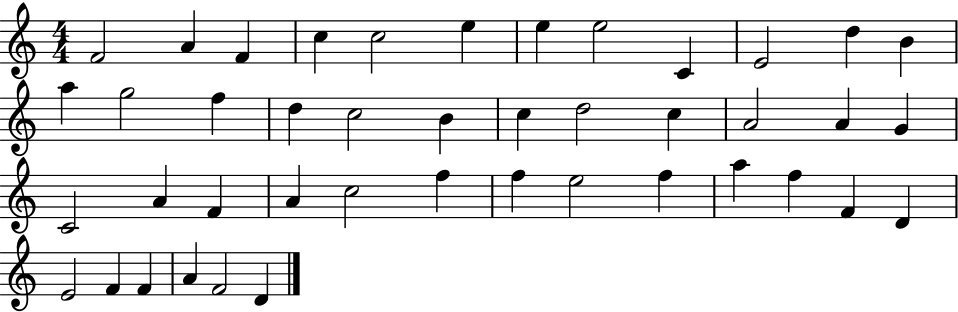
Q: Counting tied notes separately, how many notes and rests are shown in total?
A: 43